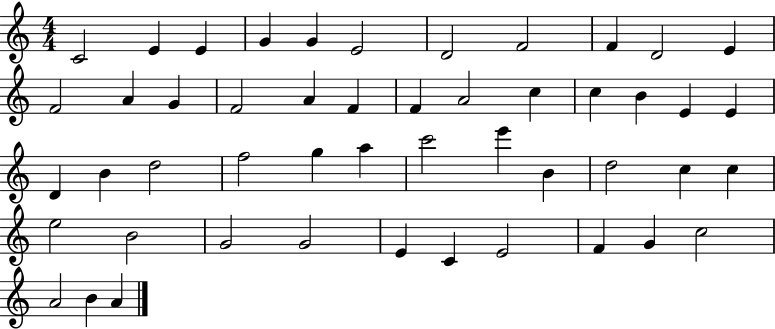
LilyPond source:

{
  \clef treble
  \numericTimeSignature
  \time 4/4
  \key c \major
  c'2 e'4 e'4 | g'4 g'4 e'2 | d'2 f'2 | f'4 d'2 e'4 | \break f'2 a'4 g'4 | f'2 a'4 f'4 | f'4 a'2 c''4 | c''4 b'4 e'4 e'4 | \break d'4 b'4 d''2 | f''2 g''4 a''4 | c'''2 e'''4 b'4 | d''2 c''4 c''4 | \break e''2 b'2 | g'2 g'2 | e'4 c'4 e'2 | f'4 g'4 c''2 | \break a'2 b'4 a'4 | \bar "|."
}